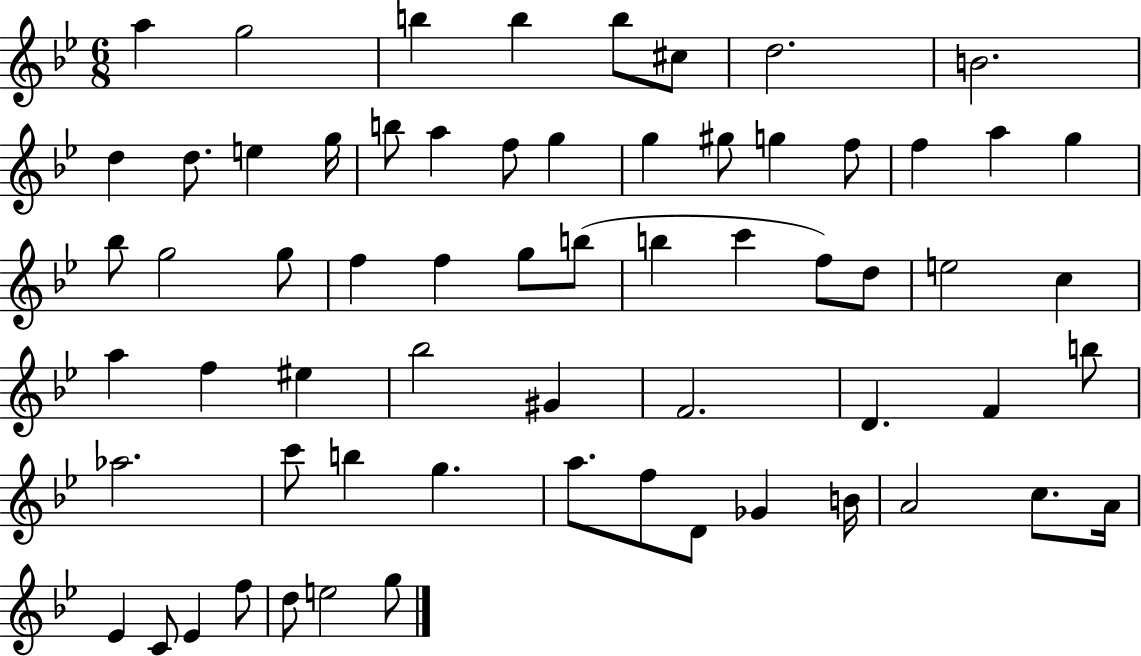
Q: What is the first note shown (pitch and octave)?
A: A5